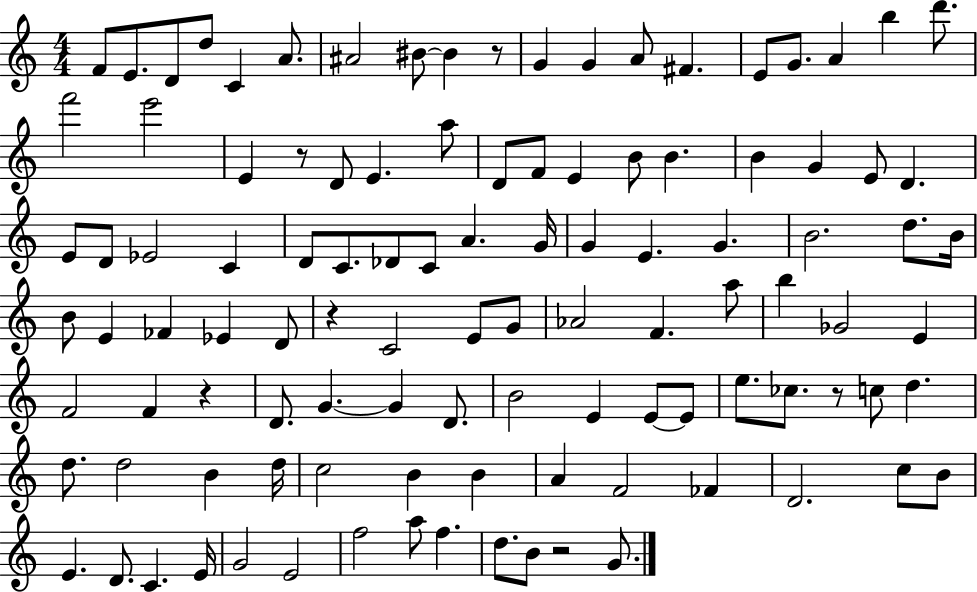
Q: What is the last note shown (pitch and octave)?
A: G4